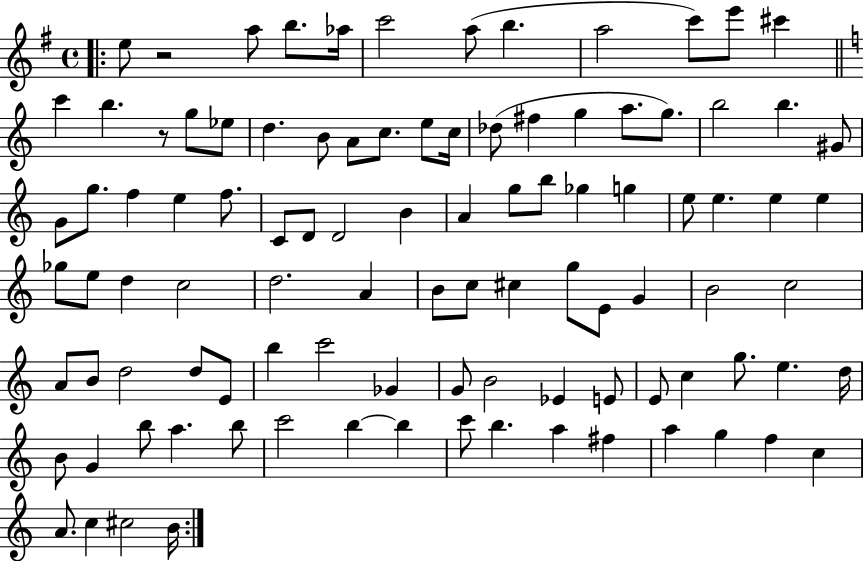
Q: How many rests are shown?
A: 2